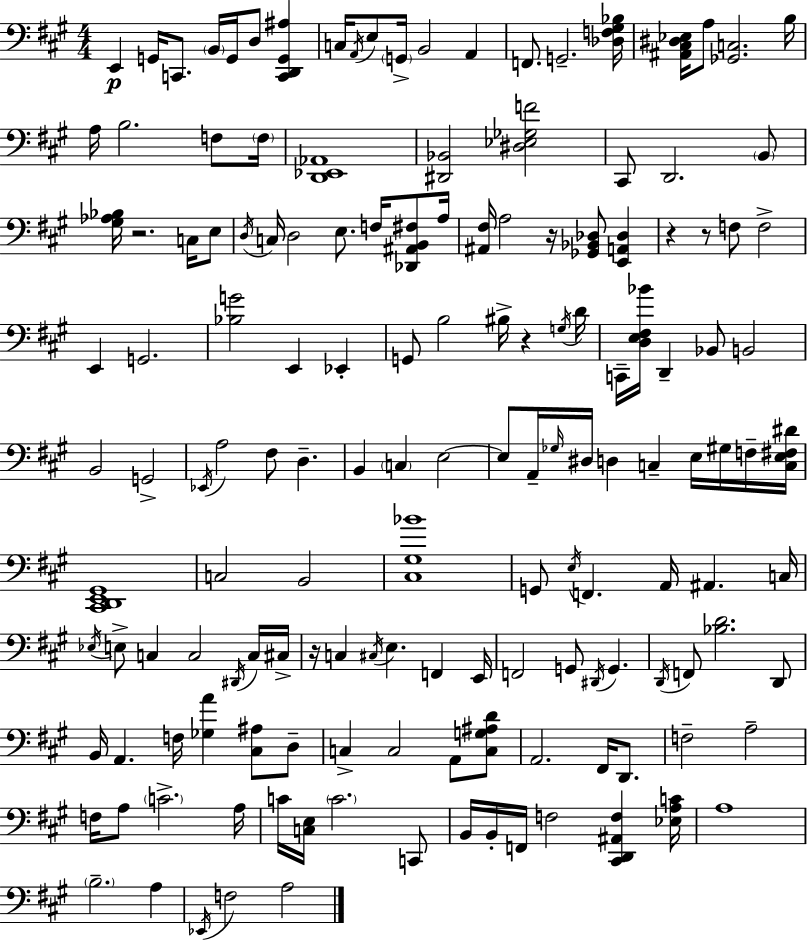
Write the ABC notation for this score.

X:1
T:
M:4/4
L:1/8
K:A clef=bass
!p!E,,2 =G,,/2 =C,,3/2 B,,/2 =G,,/2 D, [=C,,D,,=G,,^A,]2 | =C,/2 {/A,,/2} E, !accent!=G,,/2 B,,4 A,,2 | =F,,3/2 !tenuto!=G,,6 [_D,=F,^G,_B,]/2 | [^A,,C,^D,_E,]/2 =A, [_G,,=C,]6 B,/2 |
A,/2 B,6 =F, =F,/2 | [D,,_E,,_A,,]8 | [^D,,_B,,]4 [^D,_E,_G,=F]4 | C,, D,,6 B,, |
[G,_A,_B,]/2 z6 =C,/2 E, | {/D,/2} =C,/2 D,4 E,3/2 =F,/2 [_D,,^A,,B,,^F,] =A,/2 | [^A,,F,]/2 =A,4 z/2 [_G,,_B,,_D,] [E,,=A,,_D,]2 | z2 z =F, !accent!=F,4 |
E,,2 =G,,6 | [_B,=G]4 E,,2 ._E,,2 | =G,, B,4 !accent!^B,/2 z2 {/=G,/2} D/2 | !tenuto!=C,,/2 [D,E,F,_B]/2 !tenuto!D,,2 _B,, =B,,4 |
B,,4 !accent!=G,,4 | {/_E,,/2} A,4 F, !tenuto!D,3 | B,,2 =C,2 E,4- | E, !tenuto!A,,/2 {_G,/2} ^D,/2 =D,2 !tenuto!=C,2 E,/2 ^G,/2 !tenuto!=F,/2 [=C,E,^F,^D]/2 |
[C,,D,,E,,G,,]8 | =C,4 B,,4 | [C,G,_B]8 | =G,, {/E,/2} =F,,3 A,,/2 ^A,,3 =C,/2 |
{/_E,/2} !accent!=E, =C,2 =C,4 {/^D,,/2} =C,/2 !accent!^C,/2 | z/2 =C,2 {/^C,/2} E,3 =F,,2 E,,/2 | =F,,4 =G,, {/^D,,/2} =G,,3 | {/D,,/2} =F,, [_B,D]6 D,, |
B,,/2 A,,3 =F,/2 [_G,A]2 [C,^A,] !tenuto!D, | !accent!=C,2 =C,4 A,, [=C,=G,^A,D] | A,,6 F,,/2 D,,3/2 | !tenuto!=F,4 !tenuto!A,4 |
=F,/2 A, !accent!=C6 A,/2 | =C/2 [=C,E,]/2 =C6 =C,, | B,,/2 .B,,/2 =F,,/2 =F,4 [C,,D,,^A,,=F,]2 [_E,=A,=C]/2 | A,8 |
!tenuto!B,6 A,2 | {/_E,,/2} =F,4 A,4 |]